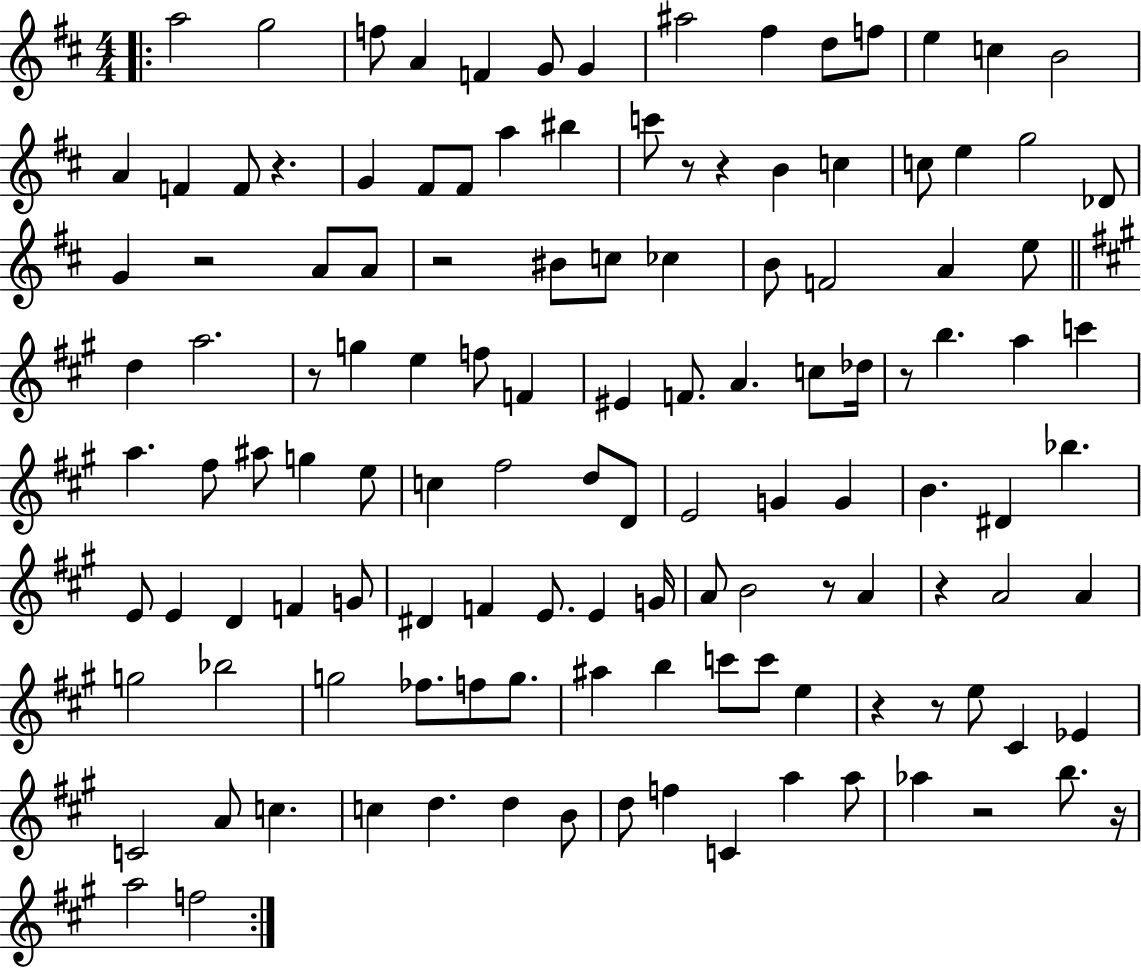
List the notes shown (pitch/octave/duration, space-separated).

A5/h G5/h F5/e A4/q F4/q G4/e G4/q A#5/h F#5/q D5/e F5/e E5/q C5/q B4/h A4/q F4/q F4/e R/q. G4/q F#4/e F#4/e A5/q B#5/q C6/e R/e R/q B4/q C5/q C5/e E5/q G5/h Db4/e G4/q R/h A4/e A4/e R/h B#4/e C5/e Cb5/q B4/e F4/h A4/q E5/e D5/q A5/h. R/e G5/q E5/q F5/e F4/q E#4/q F4/e. A4/q. C5/e Db5/s R/e B5/q. A5/q C6/q A5/q. F#5/e A#5/e G5/q E5/e C5/q F#5/h D5/e D4/e E4/h G4/q G4/q B4/q. D#4/q Bb5/q. E4/e E4/q D4/q F4/q G4/e D#4/q F4/q E4/e. E4/q G4/s A4/e B4/h R/e A4/q R/q A4/h A4/q G5/h Bb5/h G5/h Fb5/e. F5/e G5/e. A#5/q B5/q C6/e C6/e E5/q R/q R/e E5/e C#4/q Eb4/q C4/h A4/e C5/q. C5/q D5/q. D5/q B4/e D5/e F5/q C4/q A5/q A5/e Ab5/q R/h B5/e. R/s A5/h F5/h